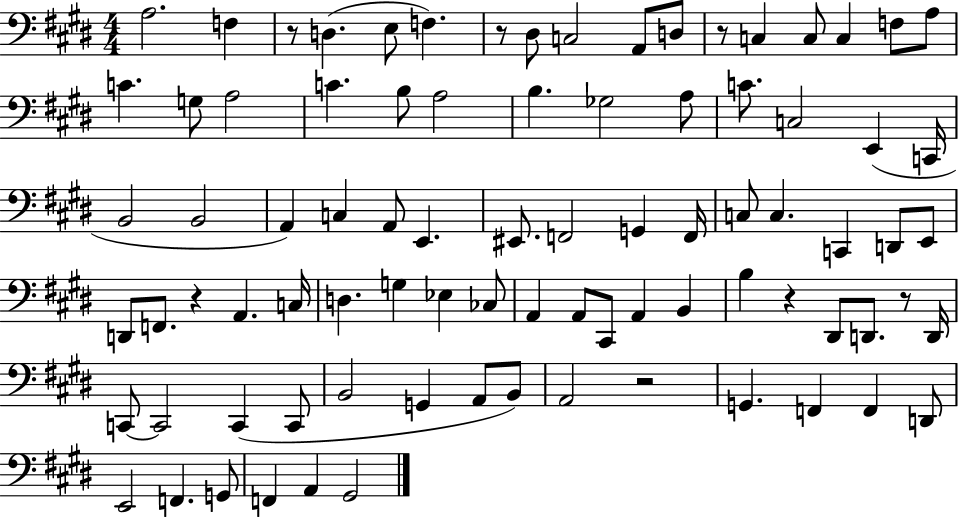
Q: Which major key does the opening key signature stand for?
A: E major